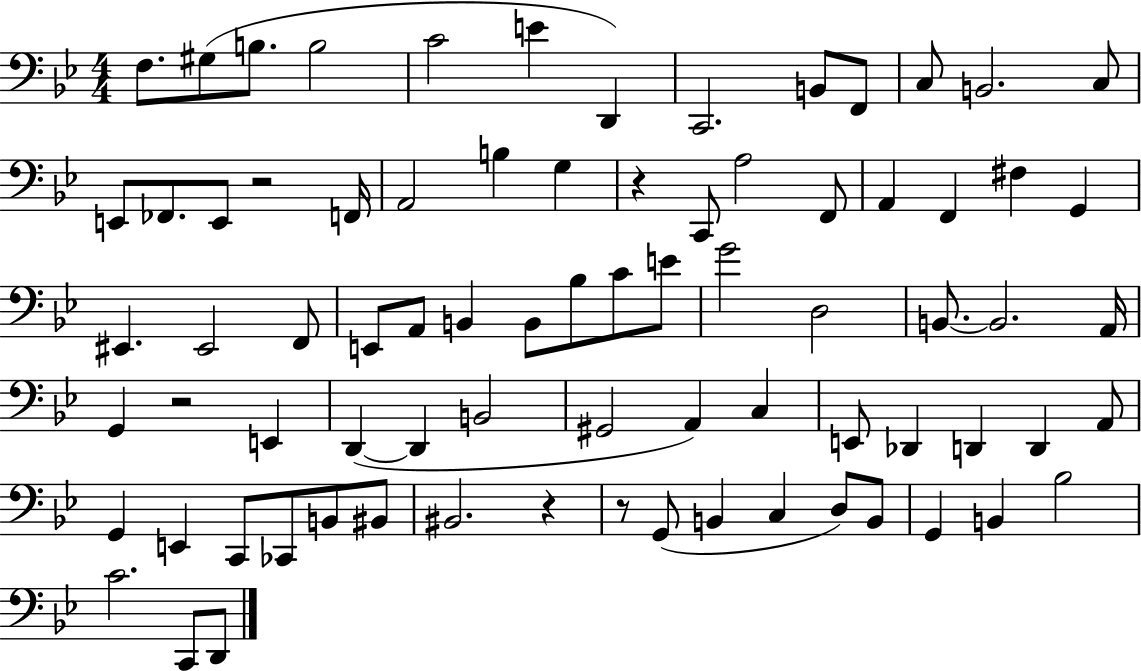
F3/e. G#3/e B3/e. B3/h C4/h E4/q D2/q C2/h. B2/e F2/e C3/e B2/h. C3/e E2/e Fb2/e. E2/e R/h F2/s A2/h B3/q G3/q R/q C2/e A3/h F2/e A2/q F2/q F#3/q G2/q E#2/q. E#2/h F2/e E2/e A2/e B2/q B2/e Bb3/e C4/e E4/e G4/h D3/h B2/e. B2/h. A2/s G2/q R/h E2/q D2/q D2/q B2/h G#2/h A2/q C3/q E2/e Db2/q D2/q D2/q A2/e G2/q E2/q C2/e Cb2/e B2/e B#2/e B#2/h. R/q R/e G2/e B2/q C3/q D3/e B2/e G2/q B2/q Bb3/h C4/h. C2/e D2/e